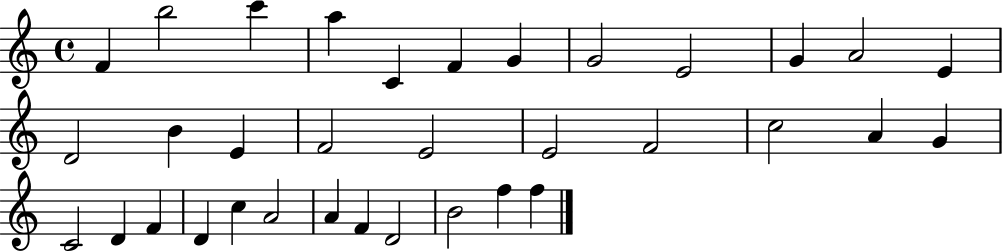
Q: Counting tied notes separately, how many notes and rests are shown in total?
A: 34